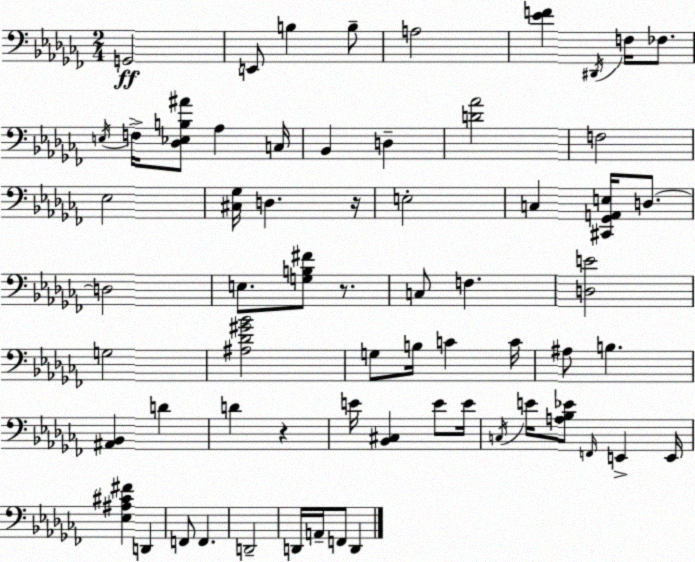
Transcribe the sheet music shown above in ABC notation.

X:1
T:
M:2/4
L:1/8
K:Abm clef=bass
!ff!=G,,4 | =E,, =B,2 !tenuto!=B, | =A,4 | [E=F]2 {/^D,,/2} =F,/2 _F,3/2 |
{/=E,/2} !accent!=F,/2 [D,_E,=B,^A] _A,2 =C,/2 | B,,2 !tenuto!=D,2 | [=DA]4 | =F,4 |
E,4 | [^C,G,]/2 =D,3 z/2 | .=E,4 | =C,2 [^C,,G,,=A,,=E,]/2 =D,3/2- |
=D,4 | =E,3/2 [=G,=B,^F] z3/2 | =C, =F,3 | [=D,=E]4 |
=G,4 | [^A,D^GB]4 | =G, =B,/2 =C2 =C/2 | ^A, =B,3 |
[^A,,B,,]2 =D2 | =D2 z2 | =E/2 [B,,^C,]2 =E =E/2 | {/=C,/2} =E/2 [=A,B,_E] {=F,,/2} !accent!=E,,2 =E,,/2 |
[E,^A,^C^F]2 =D,,2 | =F,, =F,,3 | !tenuto!=D,,4 | =D,,/2 !tenuto!=A,,/2 =F,, =D,,2 |]